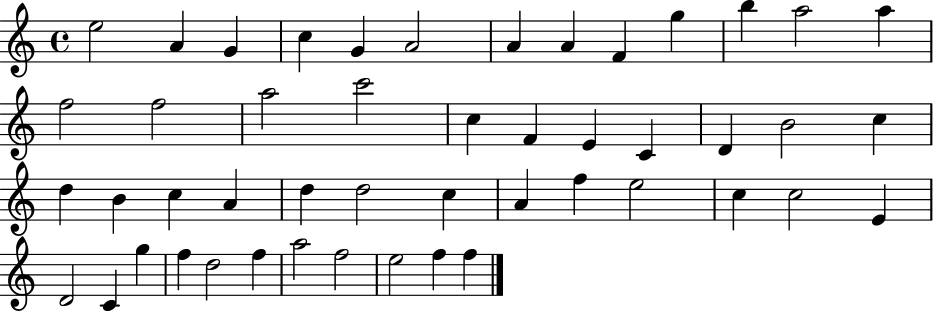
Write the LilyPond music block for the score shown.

{
  \clef treble
  \time 4/4
  \defaultTimeSignature
  \key c \major
  e''2 a'4 g'4 | c''4 g'4 a'2 | a'4 a'4 f'4 g''4 | b''4 a''2 a''4 | \break f''2 f''2 | a''2 c'''2 | c''4 f'4 e'4 c'4 | d'4 b'2 c''4 | \break d''4 b'4 c''4 a'4 | d''4 d''2 c''4 | a'4 f''4 e''2 | c''4 c''2 e'4 | \break d'2 c'4 g''4 | f''4 d''2 f''4 | a''2 f''2 | e''2 f''4 f''4 | \break \bar "|."
}